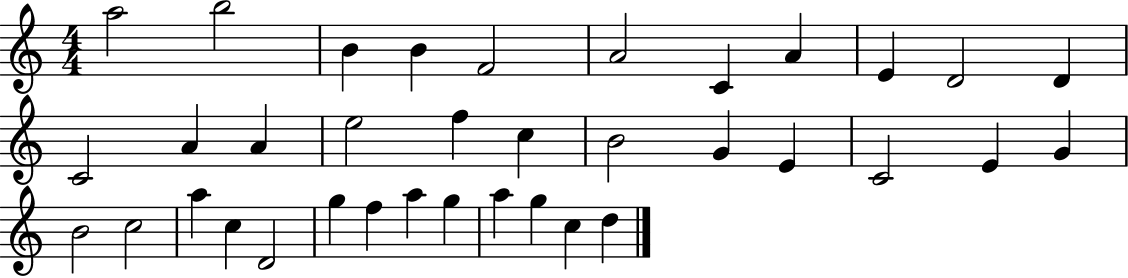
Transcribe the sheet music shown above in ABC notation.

X:1
T:
M:4/4
L:1/8
K:C
a4 b4 | B2 B2 F4 | A4 C2 A2 | E2 D4 D2 |
C4 A2 A2 | e4 f2 c2 | B4 G2 E2 | C4 E2 G2 |
B4 c4 | a2 c2 D4 | g2 f2 a2 g2 | a2 g2 c2 d2 |]